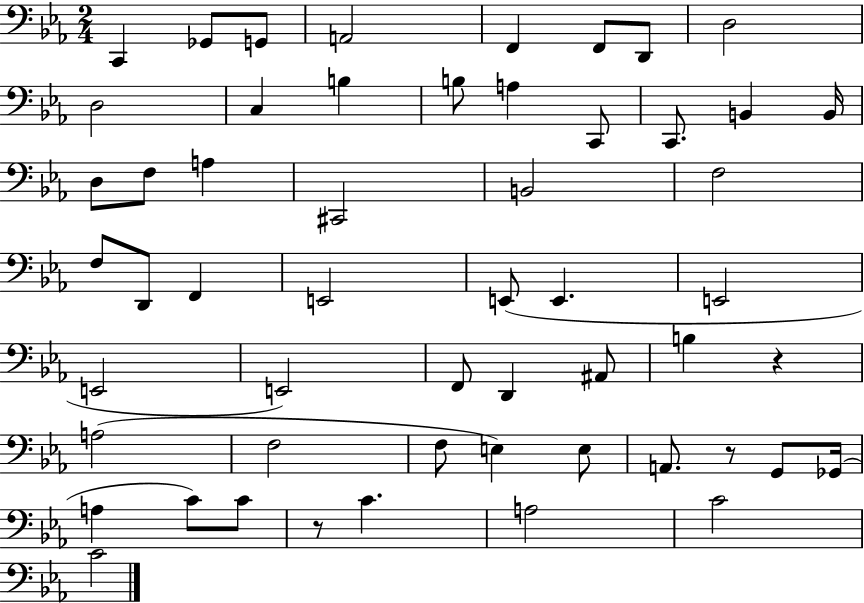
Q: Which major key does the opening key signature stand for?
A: Eb major